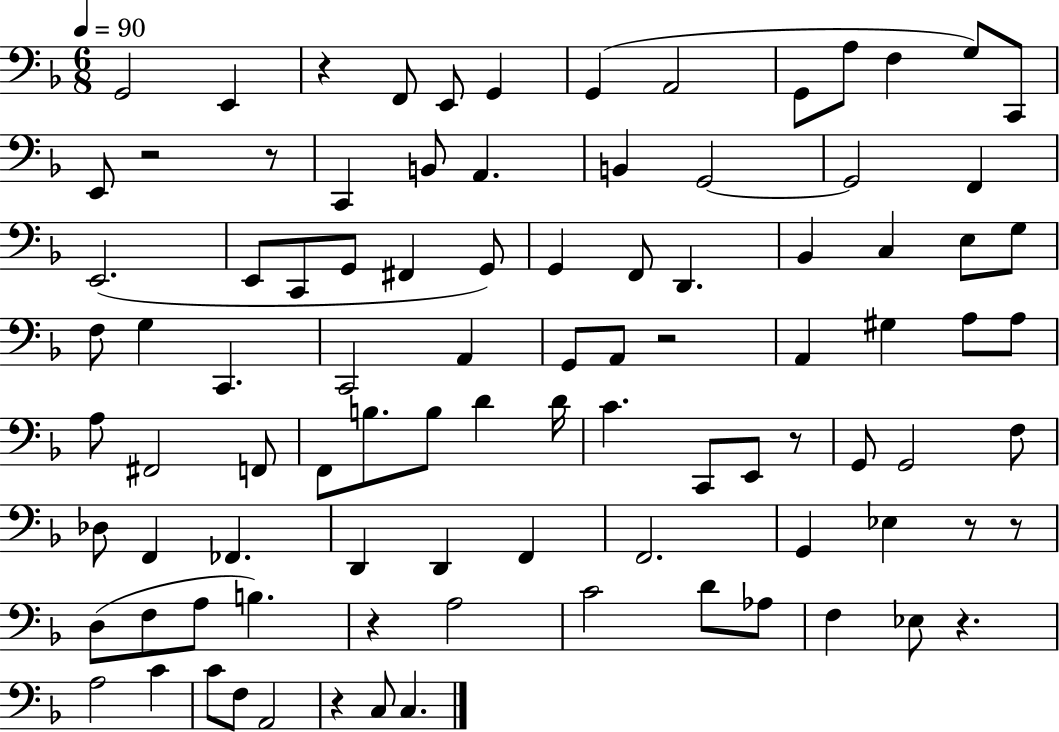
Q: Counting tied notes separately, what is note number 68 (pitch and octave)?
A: D3